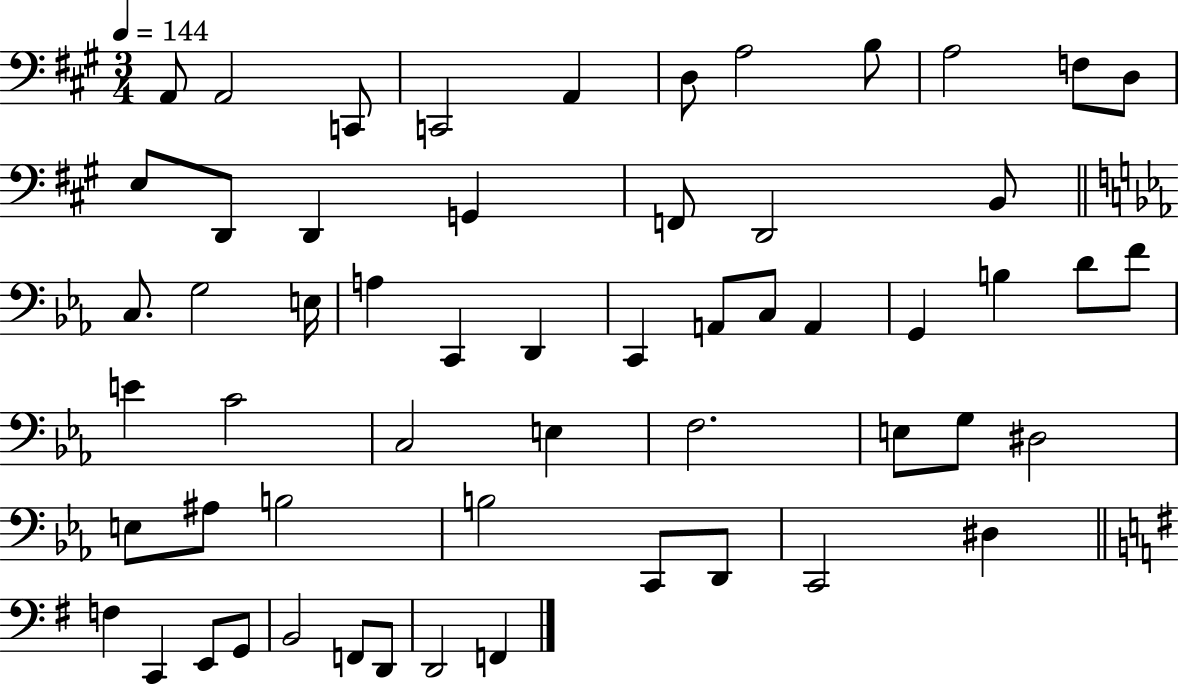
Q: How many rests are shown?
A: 0